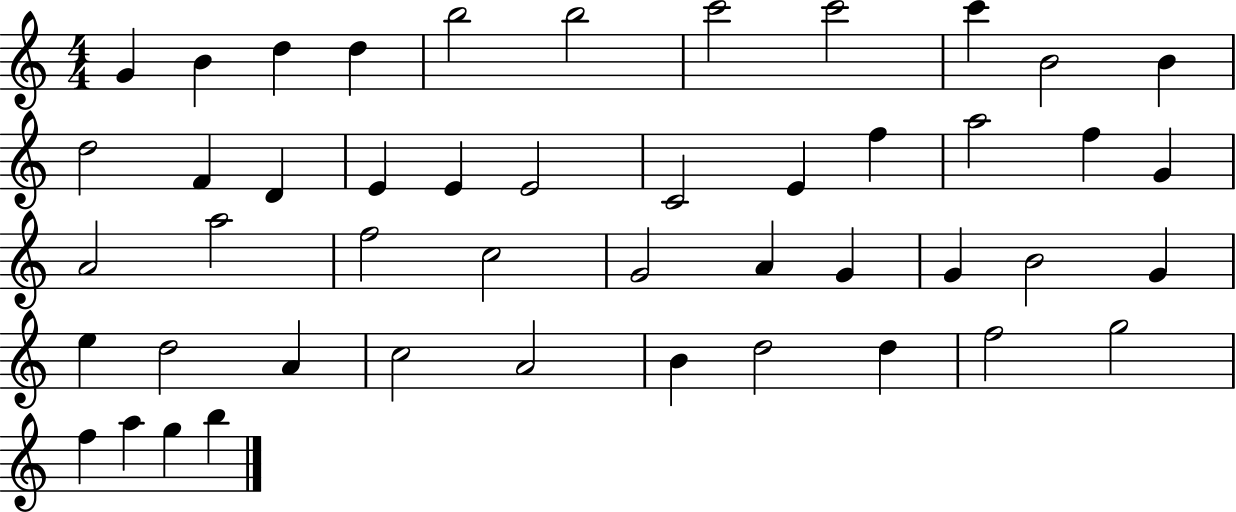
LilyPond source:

{
  \clef treble
  \numericTimeSignature
  \time 4/4
  \key c \major
  g'4 b'4 d''4 d''4 | b''2 b''2 | c'''2 c'''2 | c'''4 b'2 b'4 | \break d''2 f'4 d'4 | e'4 e'4 e'2 | c'2 e'4 f''4 | a''2 f''4 g'4 | \break a'2 a''2 | f''2 c''2 | g'2 a'4 g'4 | g'4 b'2 g'4 | \break e''4 d''2 a'4 | c''2 a'2 | b'4 d''2 d''4 | f''2 g''2 | \break f''4 a''4 g''4 b''4 | \bar "|."
}